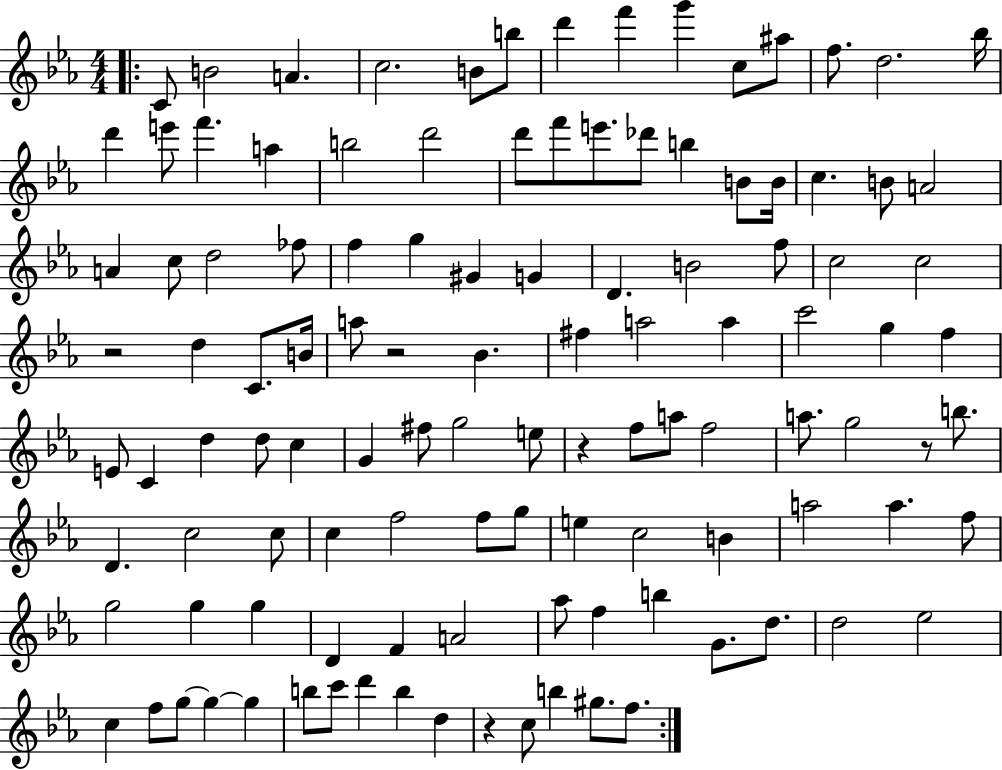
C4/e B4/h A4/q. C5/h. B4/e B5/e D6/q F6/q G6/q C5/e A#5/e F5/e. D5/h. Bb5/s D6/q E6/e F6/q. A5/q B5/h D6/h D6/e F6/e E6/e. Db6/e B5/q B4/e B4/s C5/q. B4/e A4/h A4/q C5/e D5/h Fb5/e F5/q G5/q G#4/q G4/q D4/q. B4/h F5/e C5/h C5/h R/h D5/q C4/e. B4/s A5/e R/h Bb4/q. F#5/q A5/h A5/q C6/h G5/q F5/q E4/e C4/q D5/q D5/e C5/q G4/q F#5/e G5/h E5/e R/q F5/e A5/e F5/h A5/e. G5/h R/e B5/e. D4/q. C5/h C5/e C5/q F5/h F5/e G5/e E5/q C5/h B4/q A5/h A5/q. F5/e G5/h G5/q G5/q D4/q F4/q A4/h Ab5/e F5/q B5/q G4/e. D5/e. D5/h Eb5/h C5/q F5/e G5/e G5/q G5/q B5/e C6/e D6/q B5/q D5/q R/q C5/e B5/q G#5/e. F5/e.